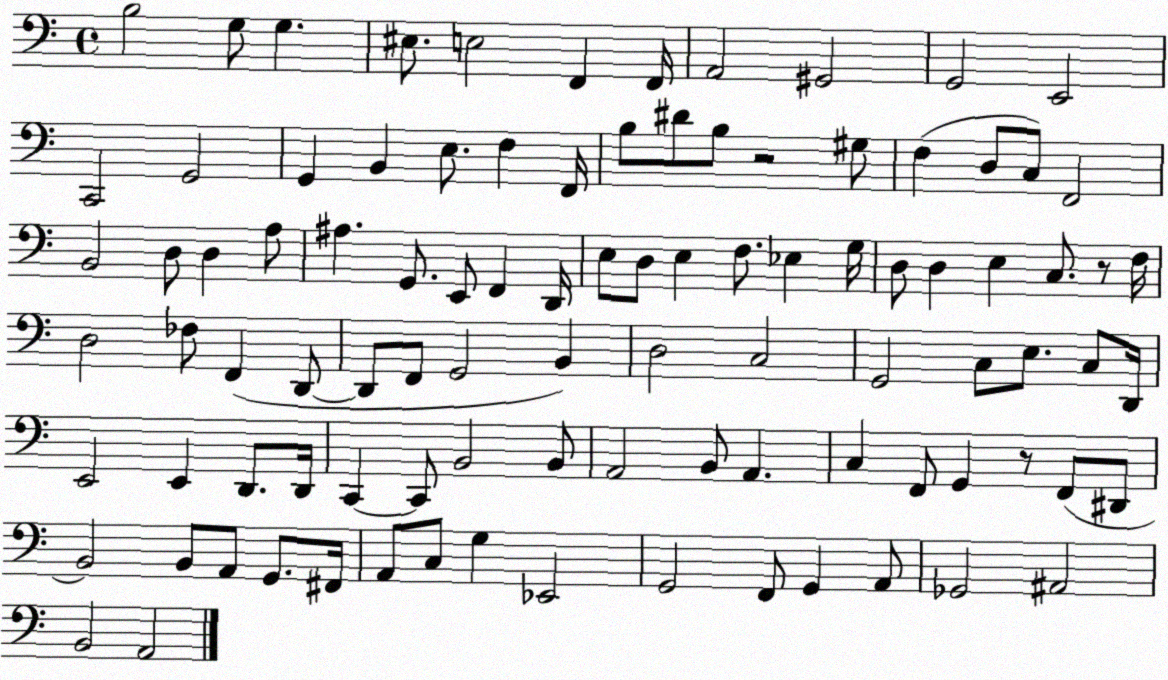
X:1
T:
M:C
L:1/8
K:C clef=bass
B,4 G, G,3 | ^E,3/2 =E,4 F,,2 F,,/2 | A,,4 ^G,,4 | G,,4 E,,4 |
C,,4 G,,4 | G,,2 B,,2 E,3/2 F,2 F,,/2 | B, ^D B, z4 ^G, | (F,2 D, C,) F,,4 |
B,,4 D, D,2 A, | ^A,3 G,,3/2 E,, F,,2 D,,/2 | E, D, E,2 F,3/2 _E,2 G,/2 | D, D,2 E,2 C,3/2 z F,/2 |
D,4 _F, (=F,,2 D,,- | D,, F,, G,,4 B,,2) | D,4 C,4 | G,,4 C, E,3/2 C, D,,/2 |
E,,4 E,,2 D,,3/2 D,,/2 | C,,2- C,, B,,4 B,, | A,,4 B,, A,,3 | C,2 F,, G,,2 z (F,, ^D,, |
B,,4) B,, A,, G,,3/2 ^F,,/2 | A,, C, G,2 _E,,4 | G,,4 F,, G,,2 A,, | _G,,4 ^A,,4 |
B,,4 A,,4 |]